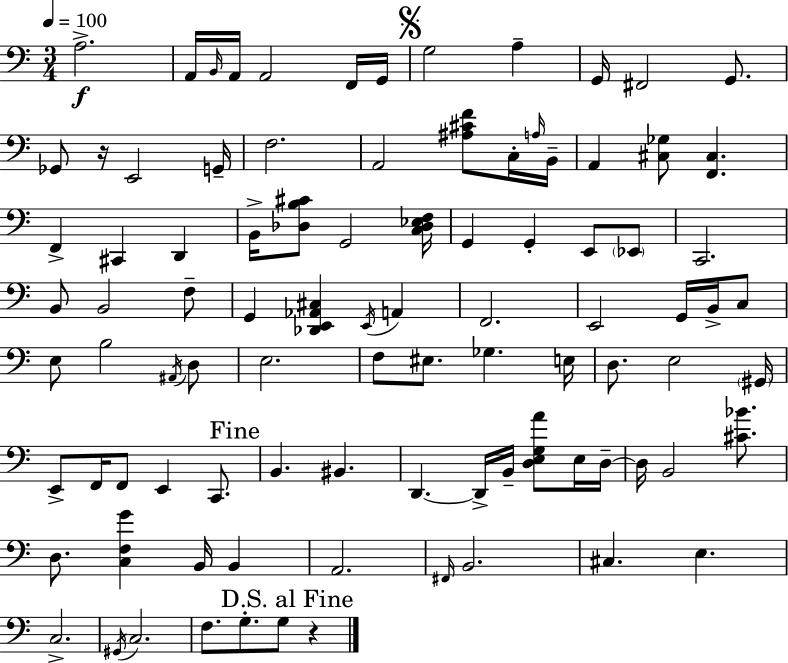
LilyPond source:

{
  \clef bass
  \numericTimeSignature
  \time 3/4
  \key c \major
  \tempo 4 = 100
  a2.->\f | a,16 \grace { b,16 } a,16 a,2 f,16 g,16 | \mark \markup { \musicglyph "scripts.segno" } g2 a4-- | g,16 fis,2 g,8. | \break ges,8 r16 e,2 g,16-- | f2. | a,2 <ais cis' f'>8 c16-. \grace { a16 } b,16-- | a,4 <cis ges>8 <f, cis>4. | \break f,4-> cis,4 d,4 | b,16-> <des b cis'>8 g,2 <c des ees f>16 | g,4 g,4-. e,8 \parenthesize ees,8 | c,2. | \break b,8 b,2 f8-- | g,4 <des, e, aes, cis>4 \acciaccatura { e,16 } a,4 | f,2. | e,2 g,16 b,16-> c8 | \break e8 b2 \acciaccatura { ais,16 } d8 | e2. | f8 eis8. ges4. e16 | d8. e2 \parenthesize gis,16 | \break e,8-> f,16 f,8 e,4 c,8. | \once \override Score.RehearsalMark.break-visibility = #begin-of-line-invisible \once \override Score.RehearsalMark.self-alignment-X = #RIGHT \mark "Fine" b,4. bis,4. | d,4.~ d,16-> b,16-- <d e g a'>8 e16 d16--~ | d16 b,2 <cis' bes'>8. | \break d8. <c f g'>4 b,16 b,4 | a,2. | \grace { fis,16 } b,2. | cis4. e4. | \break c2.-> | \acciaccatura { gis,16 } c2. | f8. g8.-. g8 r4 | \once \override Score.RehearsalMark.break-visibility = #begin-of-line-invisible \once \override Score.RehearsalMark.self-alignment-X = #RIGHT \mark "D.S. al Fine" \bar "|."
}